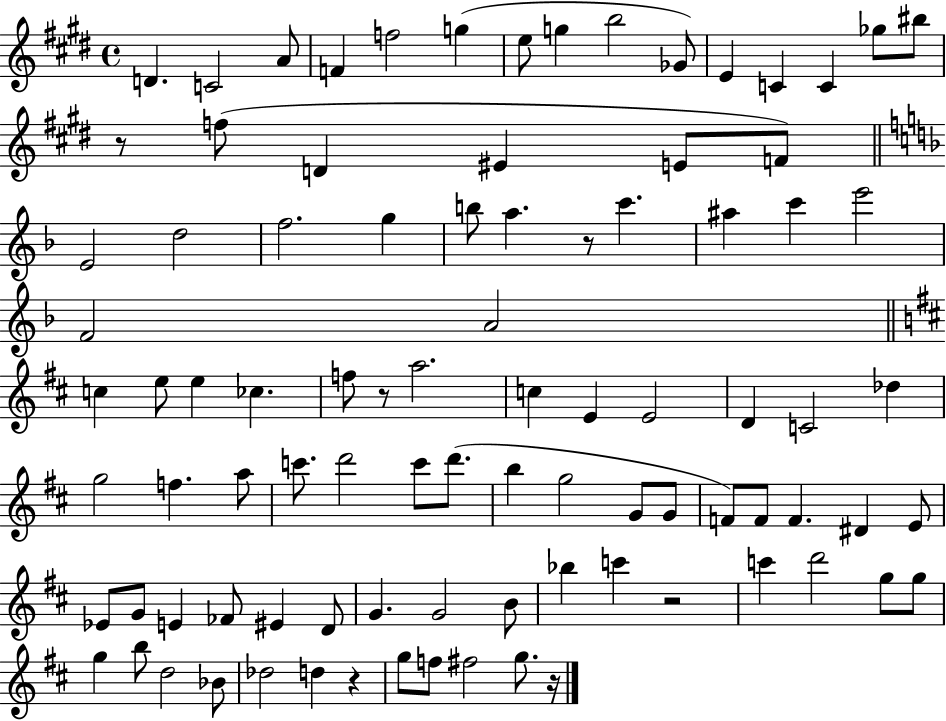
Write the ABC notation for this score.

X:1
T:
M:C
L:1/8
K:E
=D3 =C4 A | =F2 =f4 (=g2 | e =g2 b4 _G) | E2 =C2 =C2 _g ^b |
z (=f =D2 ^E2 =E =F) ||
K:Dm
E4 d4 | f6 g2 | =b a3 z c'3 | ^a2 c'2 e'4 |
F4 A4 ||
K:D
=c2 e e2 _c3 | =f z a6 | =c2 E2 E4 | D2 =C4 _d2 |
g4 =f3 a | =c'3/2 d'4 =c' (d'3/2 | b2 g4 G G | =F) =F =F3 ^D2 E |
_E G =E2 _F ^E2 D | G3 G4 B | _b2 =c'2 z4 | =c'2 d'4 g g |
g2 b d4 _B | _d4 =d2 z2 | g =f ^f4 g3/2 z/2 |]